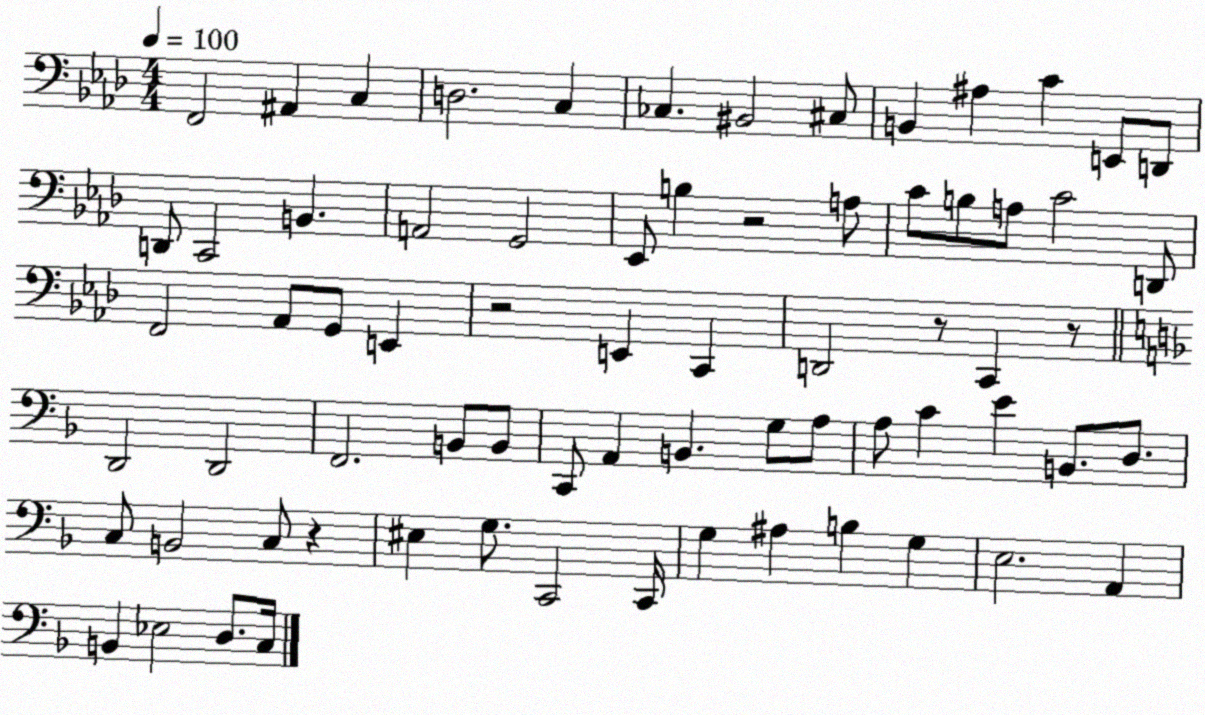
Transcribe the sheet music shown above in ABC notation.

X:1
T:
M:4/4
L:1/8
Q:1/4=100
K:Ab clef=bass
F,,4 ^A,,2 C,2 | =D,6 C,2 | _C,3 ^B,,4 ^C, | =B,,2 ^A,2 C2 =E,, =D,, |
=D,, C,,4 =B,,3 | =A,,4 G,,4 | E,, =B,2 z4 =A, | C =B, =A, C4 =D,, |
F,,4 A,, G,, =E,,2 | z4 =E,,2 C,,2 | =D,,4 z C,,2 z ||
K:Dm clef=bass
D,,4 D,,4 | F,,6 =B,, =B,, | C,, A,,2 =B,,3 G, A, | A, C2 E2 =B,,3/2 D,3/2 |
C, =B,,4 C, z2 | ^E,2 G,3/2 C,,4 C,,/2 | G,2 ^A,2 =B,2 G,2 | E,6 A,,2 |
=B,,2 _E,4 D,3/2 C,/2 |]